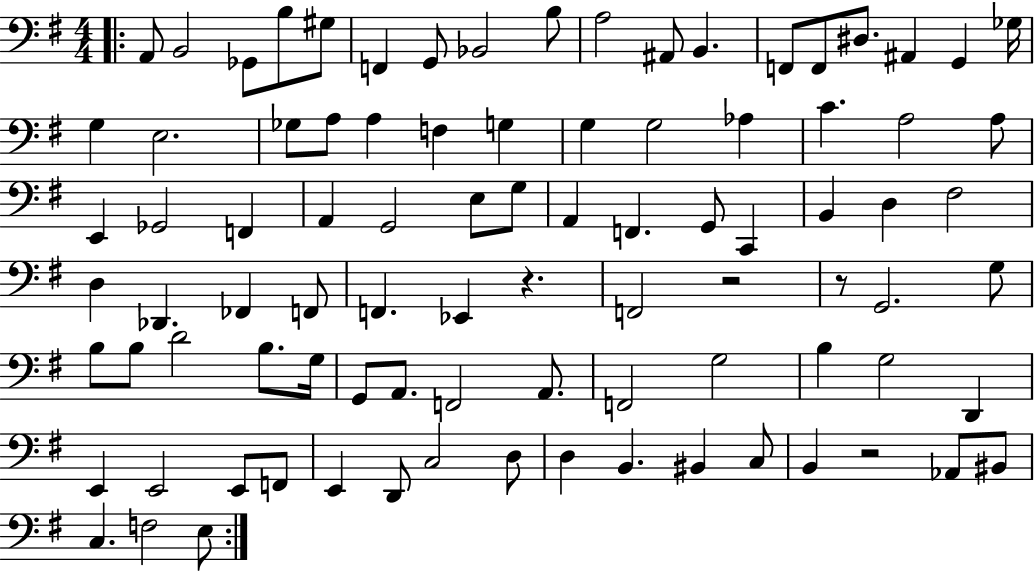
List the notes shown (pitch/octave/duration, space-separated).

A2/e B2/h Gb2/e B3/e G#3/e F2/q G2/e Bb2/h B3/e A3/h A#2/e B2/q. F2/e F2/e D#3/e. A#2/q G2/q Gb3/s G3/q E3/h. Gb3/e A3/e A3/q F3/q G3/q G3/q G3/h Ab3/q C4/q. A3/h A3/e E2/q Gb2/h F2/q A2/q G2/h E3/e G3/e A2/q F2/q. G2/e C2/q B2/q D3/q F#3/h D3/q Db2/q. Fb2/q F2/e F2/q. Eb2/q R/q. F2/h R/h R/e G2/h. G3/e B3/e B3/e D4/h B3/e. G3/s G2/e A2/e. F2/h A2/e. F2/h G3/h B3/q G3/h D2/q E2/q E2/h E2/e F2/e E2/q D2/e C3/h D3/e D3/q B2/q. B#2/q C3/e B2/q R/h Ab2/e B#2/e C3/q. F3/h E3/e